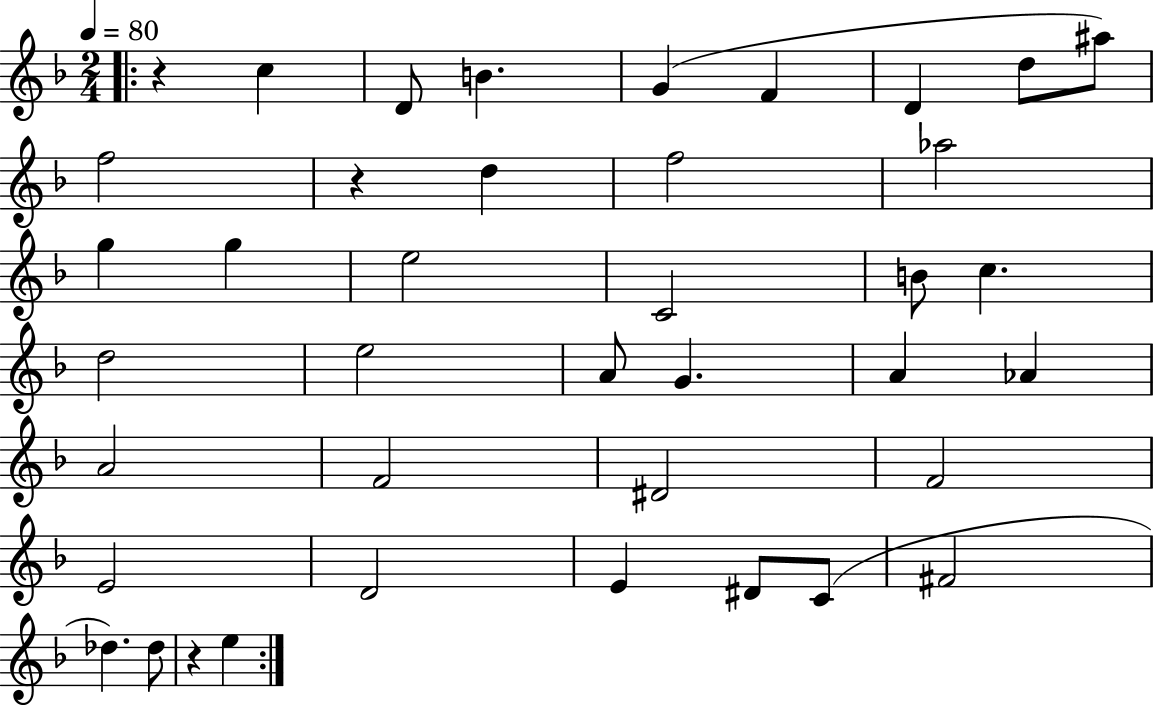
R/q C5/q D4/e B4/q. G4/q F4/q D4/q D5/e A#5/e F5/h R/q D5/q F5/h Ab5/h G5/q G5/q E5/h C4/h B4/e C5/q. D5/h E5/h A4/e G4/q. A4/q Ab4/q A4/h F4/h D#4/h F4/h E4/h D4/h E4/q D#4/e C4/e F#4/h Db5/q. Db5/e R/q E5/q